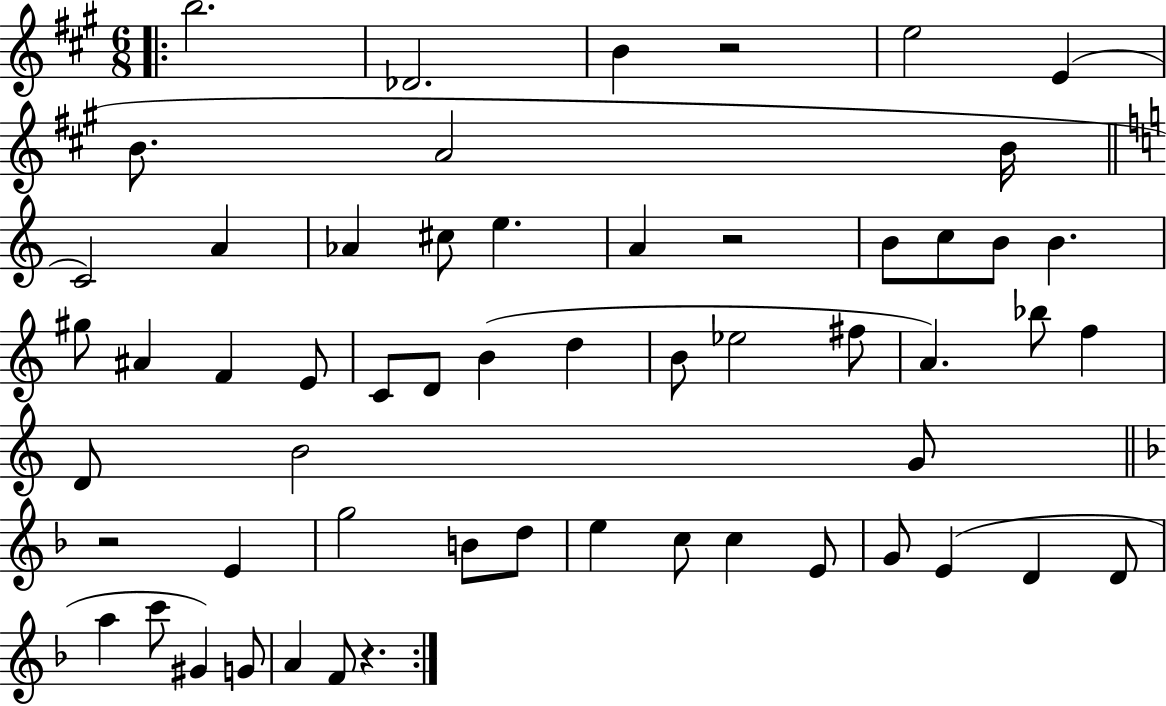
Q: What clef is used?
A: treble